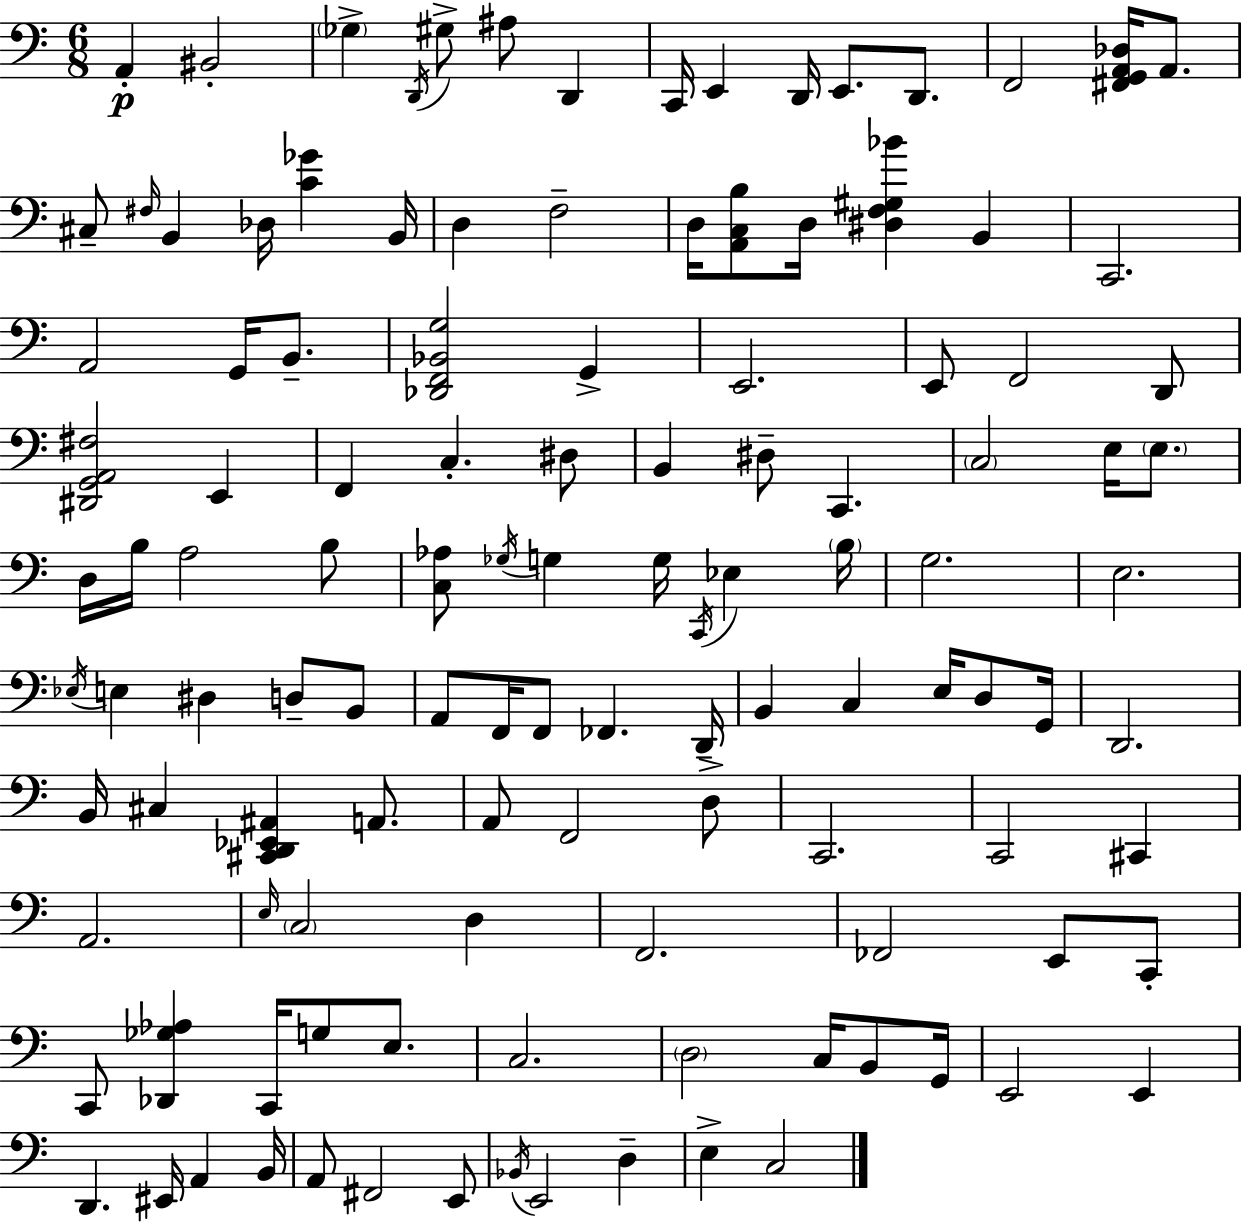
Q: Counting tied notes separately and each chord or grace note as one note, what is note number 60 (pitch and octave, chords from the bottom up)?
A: B3